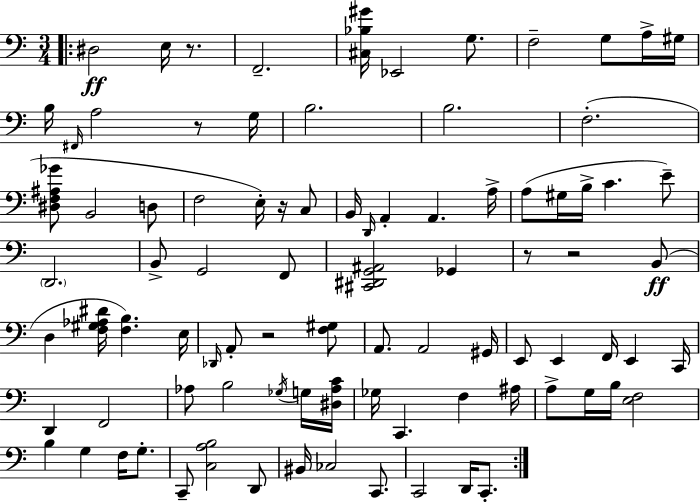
{
  \clef bass
  \numericTimeSignature
  \time 3/4
  \key a \minor
  \repeat volta 2 { \bar ".|:" dis2\ff e16 r8. | f,2.-- | <cis bes gis'>16 ees,2 g8. | f2-- g8 a16-> gis16 | \break b16 \grace { fis,16 } a2 r8 g16 | b2. | b2. | f2.-.( | \break <dis f ais ges'>8 b,2 d8 | f2 e16-.) r16 c8 | b,16 \grace { d,16 } a,4-. a,4. a16-> | a8( gis16 b16-> c'4. e'8--) | \break \parenthesize d,2. | b,8-> g,2 f,8 | <cis, dis, g, ais,>2 ges,4 | r8 r2 b,8(\ff | \break d4 <f gis aes dis'>16 <f b>4.) e16 | \grace { des,16 } a,8-. r2 <f gis>8 | a,8. a,2 gis,16 | e,8 e,4 f,16 e,4 c,16 | \break d,4 f,2 | aes8 b2 \acciaccatura { ges16 } g16 <dis aes c'>16 | ges16 c,4. f4 ais16 | a8-> g16 b16 <e f>2 | \break b4 g4 f16 g8.-. | c,8-- <c a b>2 d,8 | bis,16 ces2 c,8. | c,2 d,16 c,8.-. | \break }
}